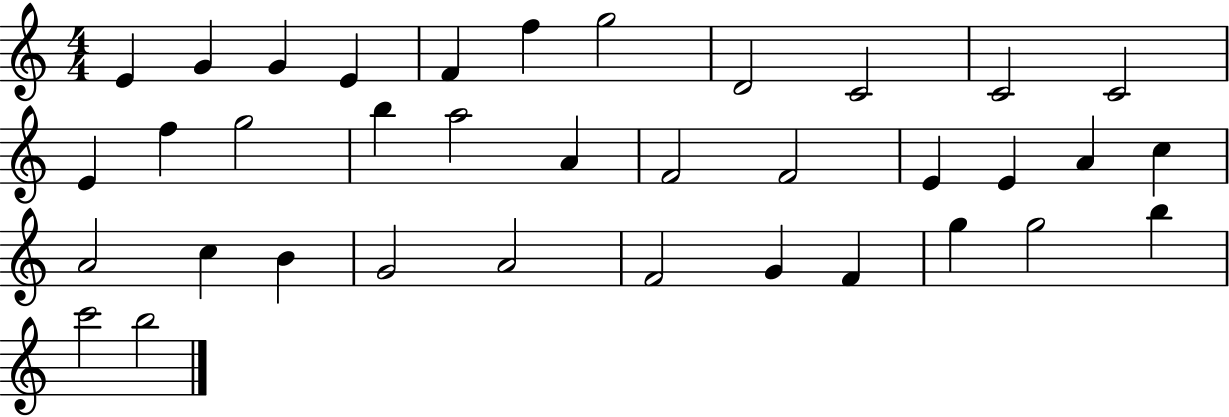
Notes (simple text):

E4/q G4/q G4/q E4/q F4/q F5/q G5/h D4/h C4/h C4/h C4/h E4/q F5/q G5/h B5/q A5/h A4/q F4/h F4/h E4/q E4/q A4/q C5/q A4/h C5/q B4/q G4/h A4/h F4/h G4/q F4/q G5/q G5/h B5/q C6/h B5/h